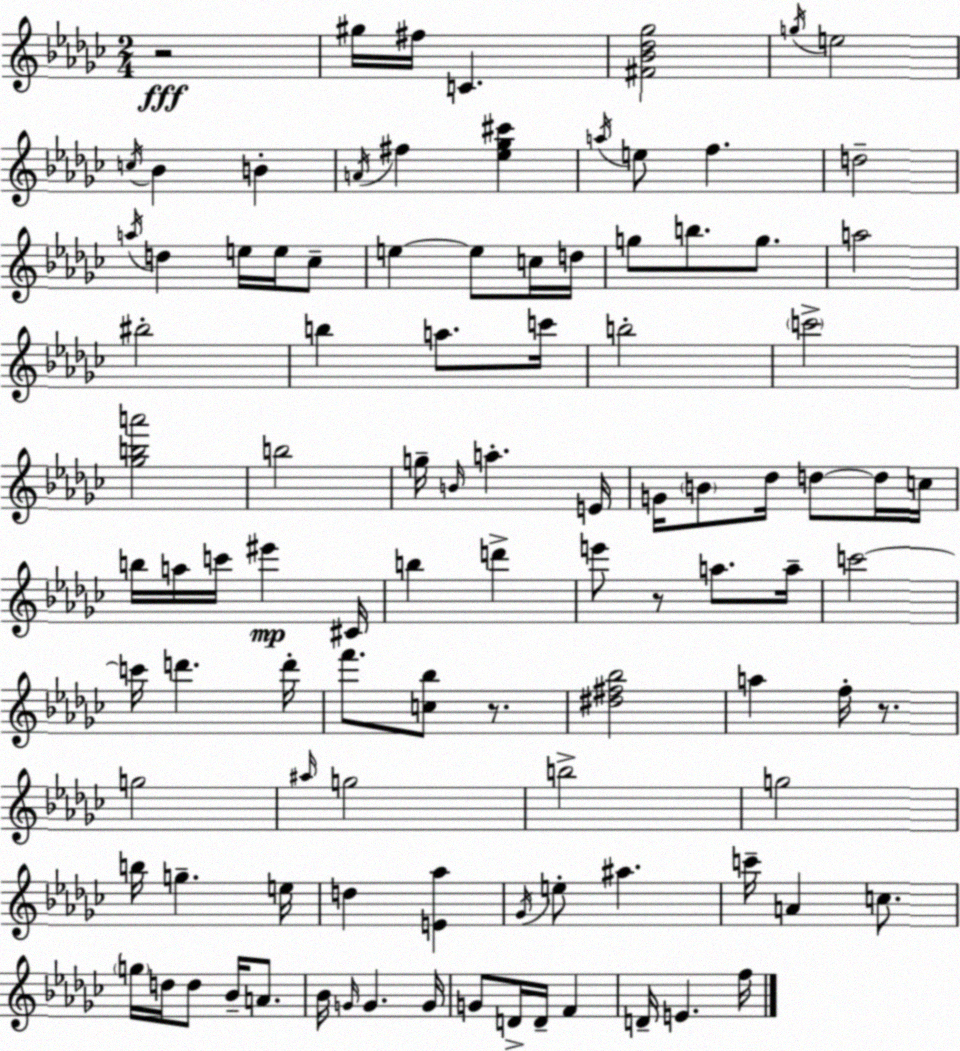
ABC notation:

X:1
T:
M:2/4
L:1/8
K:Ebm
!fff!z4 | ^g/2 ^f/2 =C3 | [^FBdg]4 | {/=g/2} =e4 |
{/=c/2} B2 .=B2 | {/=A/2} ^f2 [eg^c']2 | {/=a/2} =e f3 | !tenuto!=d4 |
{/=a/2} =d2 =e/2 =e/2 !tenuto!c | =e2- =e =c/2 =d/2 | =g =b3/2 =g3/2 | =a4 |
.^b4 | =b2 =a3/2 =c'/2 | .=b4 | !accent!=c'4 |
[g=b=a']4 | =b4 | !tenuto!=g/2 {=B/2} .=a3 =E/2 | =G/2 =B d/2 =d- =d/2 =c/2 |
=b/2 =a/2 =c'/2 !mp!^e'2 ^C/2 | =b2 !accent!=d'2 | =e' z =a3/2 !tenuto!=a/2 | =c'4- |
=c'/2 =d'3 .=d'/2 | f'3/2 [=cb] z3/2 | [^d^fb]4 | =a2 .f/2 z3/2 |
=g4 | {^a/2} =g4 | !accent!=b4 | =g4 |
=b/2 !tenuto!=g3 =e/2 | =d2 [=Ea]2 | {/G/2} .=e ^a3 | !tenuto!=c'/2 =A2 =c3/2 |
=g/2 =d/2 =d !tenuto!B/2 =A3/2 | B/2 {=G/2} =G3 =G/2 | =G !accent!=D/2 !tenuto!=D/2 F2 | !tenuto!=D/2 =E3 f/2 |]